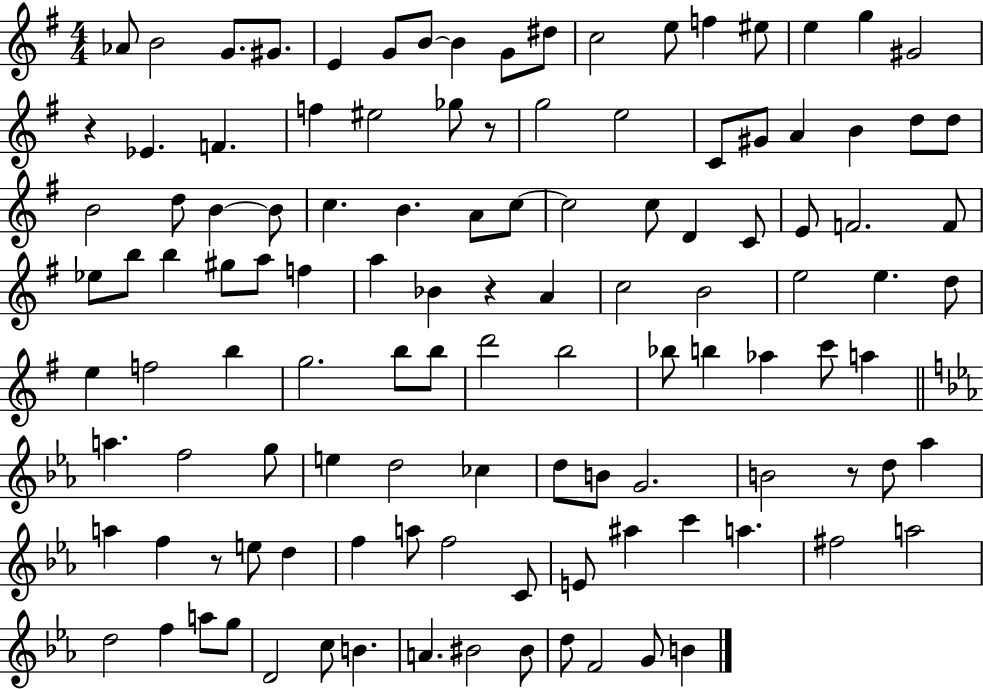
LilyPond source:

{
  \clef treble
  \numericTimeSignature
  \time 4/4
  \key g \major
  aes'8 b'2 g'8. gis'8. | e'4 g'8 b'8~ b'4 g'8 dis''8 | c''2 e''8 f''4 eis''8 | e''4 g''4 gis'2 | \break r4 ees'4. f'4. | f''4 eis''2 ges''8 r8 | g''2 e''2 | c'8 gis'8 a'4 b'4 d''8 d''8 | \break b'2 d''8 b'4~ b'8 | c''4. b'4. a'8 c''8~ | c''2 c''8 d'4 c'8 | e'8 f'2. f'8 | \break ees''8 b''8 b''4 gis''8 a''8 f''4 | a''4 bes'4 r4 a'4 | c''2 b'2 | e''2 e''4. d''8 | \break e''4 f''2 b''4 | g''2. b''8 b''8 | d'''2 b''2 | bes''8 b''4 aes''4 c'''8 a''4 | \break \bar "||" \break \key ees \major a''4. f''2 g''8 | e''4 d''2 ces''4 | d''8 b'8 g'2. | b'2 r8 d''8 aes''4 | \break a''4 f''4 r8 e''8 d''4 | f''4 a''8 f''2 c'8 | e'8 ais''4 c'''4 a''4. | fis''2 a''2 | \break d''2 f''4 a''8 g''8 | d'2 c''8 b'4. | a'4. bis'2 bis'8 | d''8 f'2 g'8 b'4 | \break \bar "|."
}